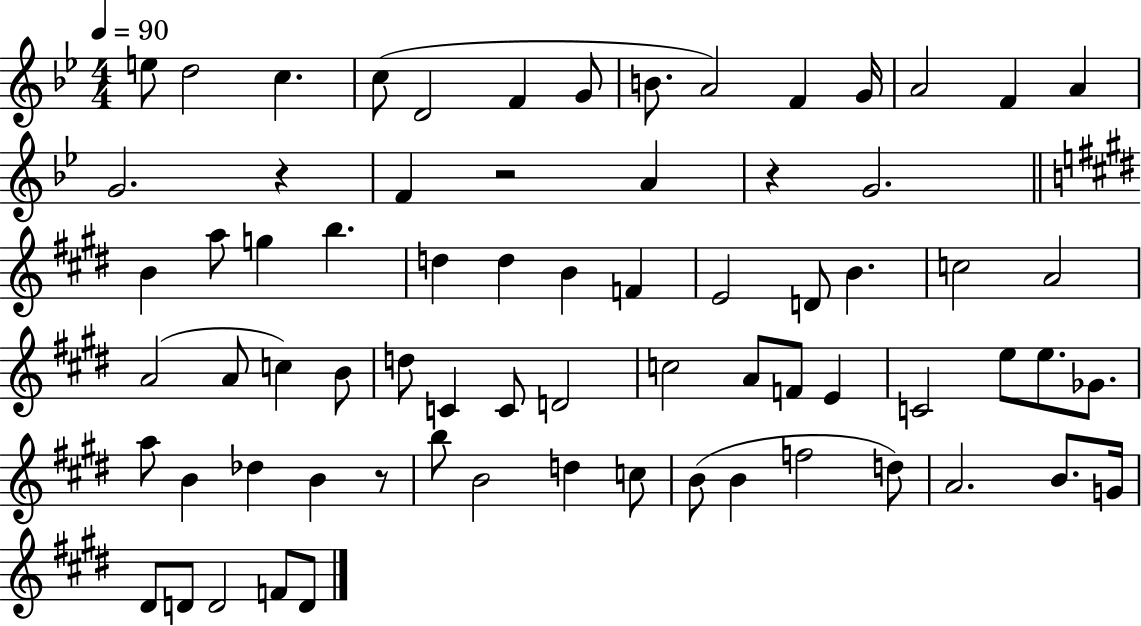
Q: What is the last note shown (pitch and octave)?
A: D4